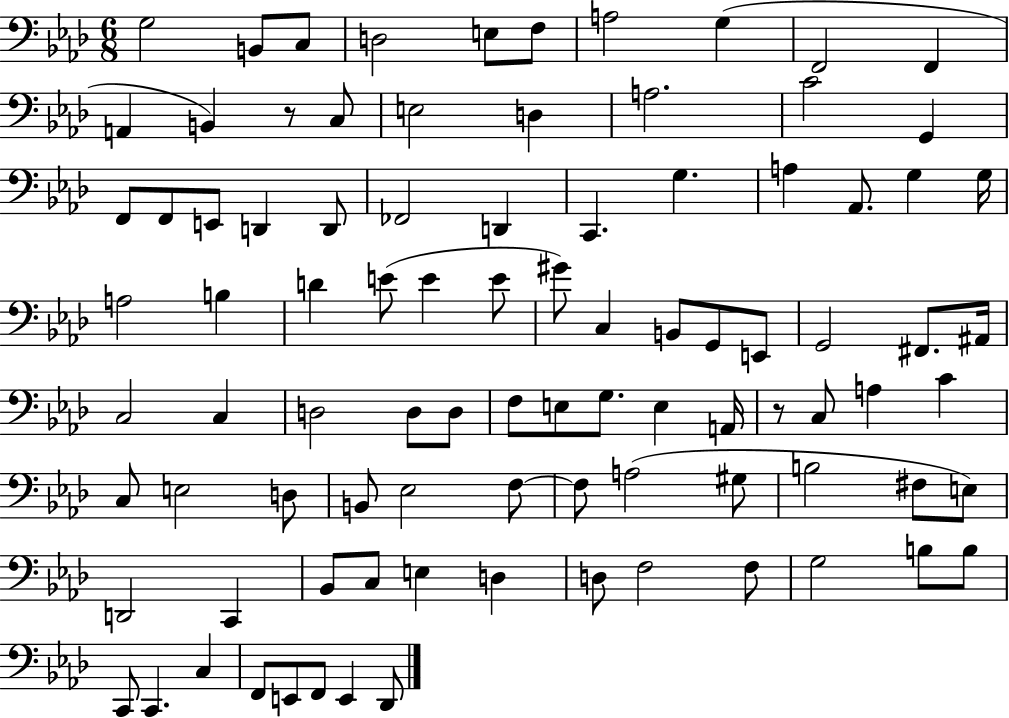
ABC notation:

X:1
T:
M:6/8
L:1/8
K:Ab clef=bass
G,4 =B,, C, | =D,4 =E, F, | =A,4 (G,2 | F,,4 F,,2 |
=A,,2 =B,,2) z C, | =E,4 =D,2 | =A,6 | C4 G,,2 |
F,, F,, =E,, =D,,2 =D,, | _F,,4 =D,,2 | C,,3 G,3 | =A,2 _A,,3/2 G,2 G,/2 |
=A,4 =B,2 | =D2 (=E =E2 =E | ^G) C,2 =B,, =G,, =E,, | G,,4 ^F,,3/2 ^A,,/2 |
C,4 C,2 | =D,4 =D, =D, | F, =E, G,3/2 =E,2 =A,,/2 | z C, =A,2 C2 |
C, =E,4 =D, | =B,, E,4 F,- | F, (=A,4 ^G, | =B,4 ^F, =E,) |
=D,,4 C,,2 | B,, C, =E,2 =D,2 | =D, F,4 F, | G,4 =B, =B, |
C,, C,,3 C,2 | F,, =E,, F,, =E,,2 D,, |]